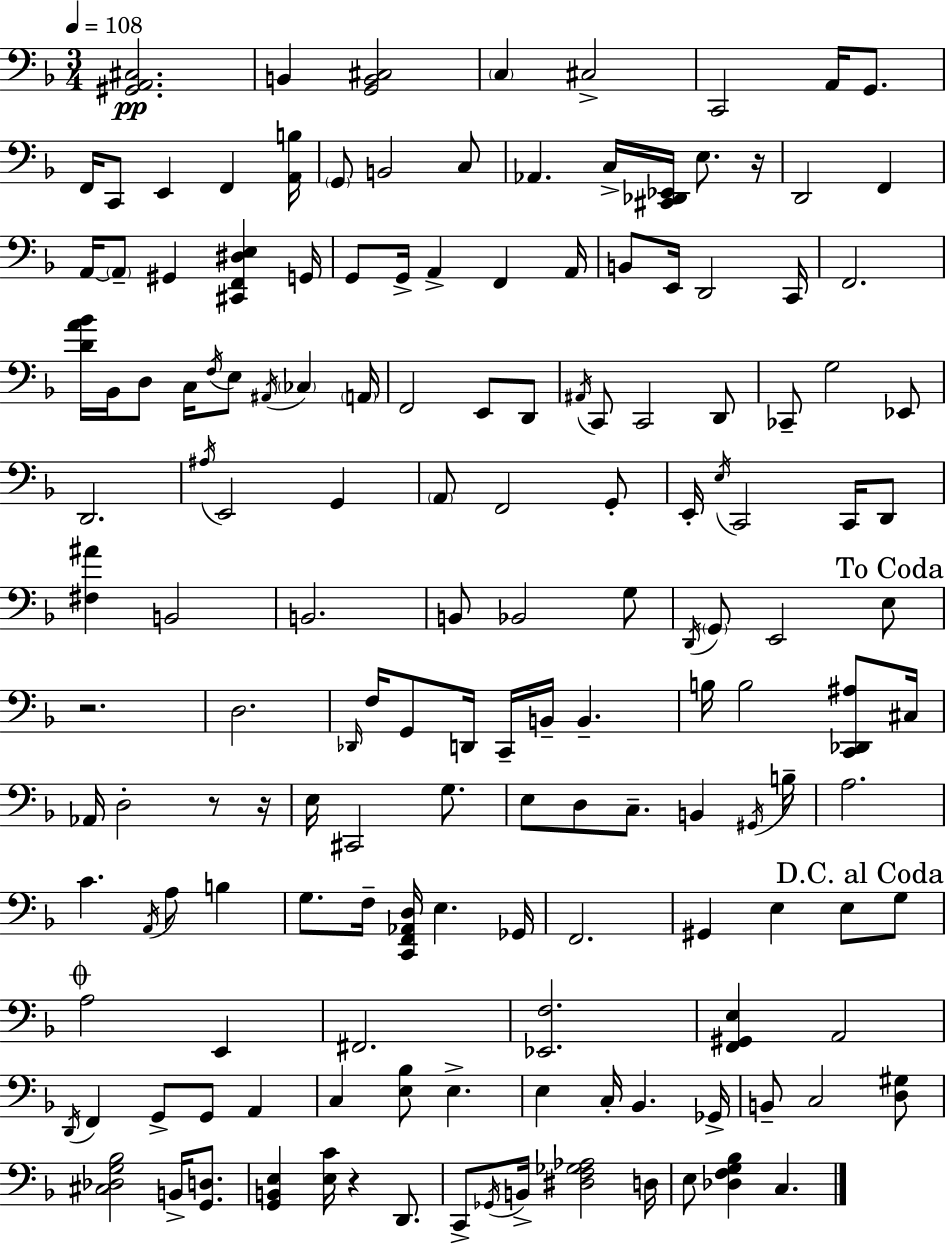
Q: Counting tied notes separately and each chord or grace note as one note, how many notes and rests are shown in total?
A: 156